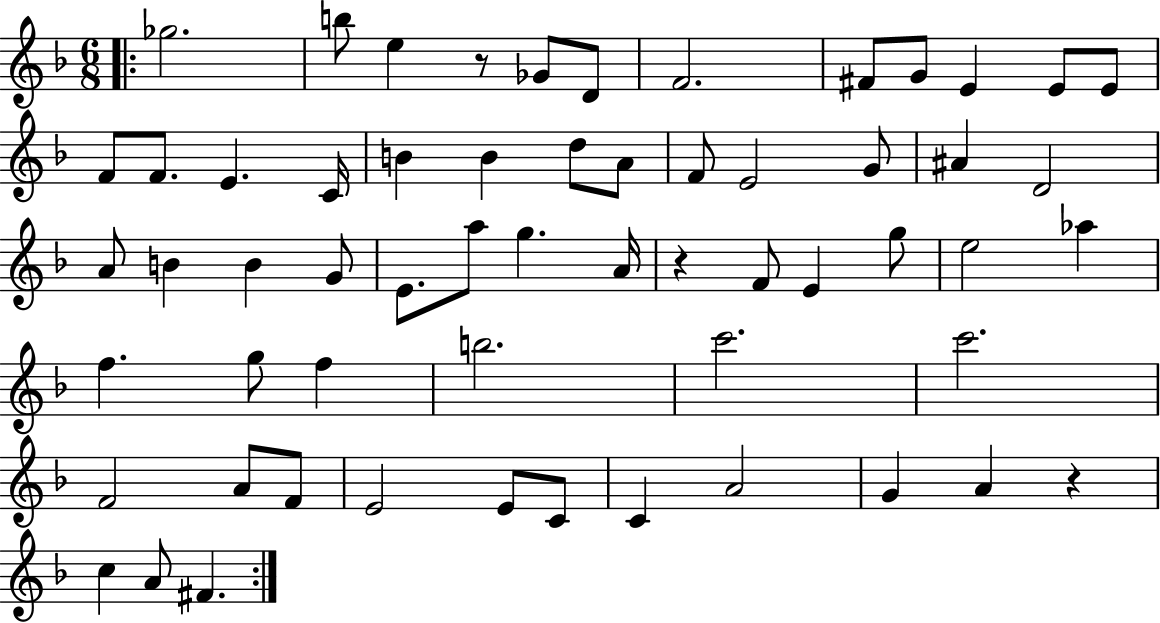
X:1
T:
M:6/8
L:1/8
K:F
|: _g6 | =b e2 z _G D | F6 | ^F G E2 E E |
F F3/2 E3 C/2 | =B2 =B2 d A | F E4 G | ^A2 D4 |
A =B2 =B2 G | E3/2 a g3 A/2 | z2 F E2 g | e4 _a2 |
f3 g f2 | =b6 | c'6 | c'6 |
F4 A F | E4 E C | C2 A4 | G2 A2 z2 |
c2 A ^F3 :|